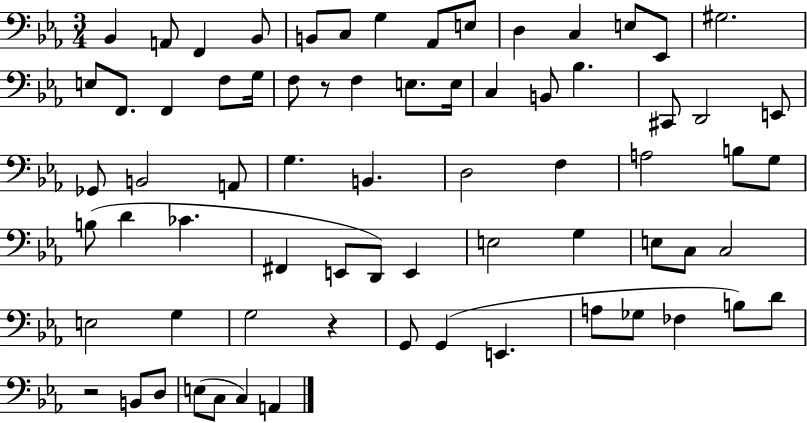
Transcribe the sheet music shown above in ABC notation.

X:1
T:
M:3/4
L:1/8
K:Eb clef=bass
B,,2 =A,, F,,2 B,, | =B,, C, G,2 A,, =E, | D,2 C,2 =E, _E,, | ^G,6 |
=E, F,,3/2 F,,2 F, G,/2 | F, z F,2 =E,3/2 =E,/2 | C,2 =B,, _B,3 | ^C,, D,,4 =E,, |
_G,, =B,,4 =A,, | G,3 =B,,3 | D,4 F,2 | =A,4 =B, G, |
(=B, D2 _C3 | ^F,,2 =E,, D,,) =E,,2 | =E,4 G,2 | =E, C, C,4 |
=E,4 G,2 | G,4 z2 | G,, (G,,2 =E,,3 | =A, _G, _F,2 =B,) D |
z4 =B,, D, | (=E, C, C,2) =A,,2 |]